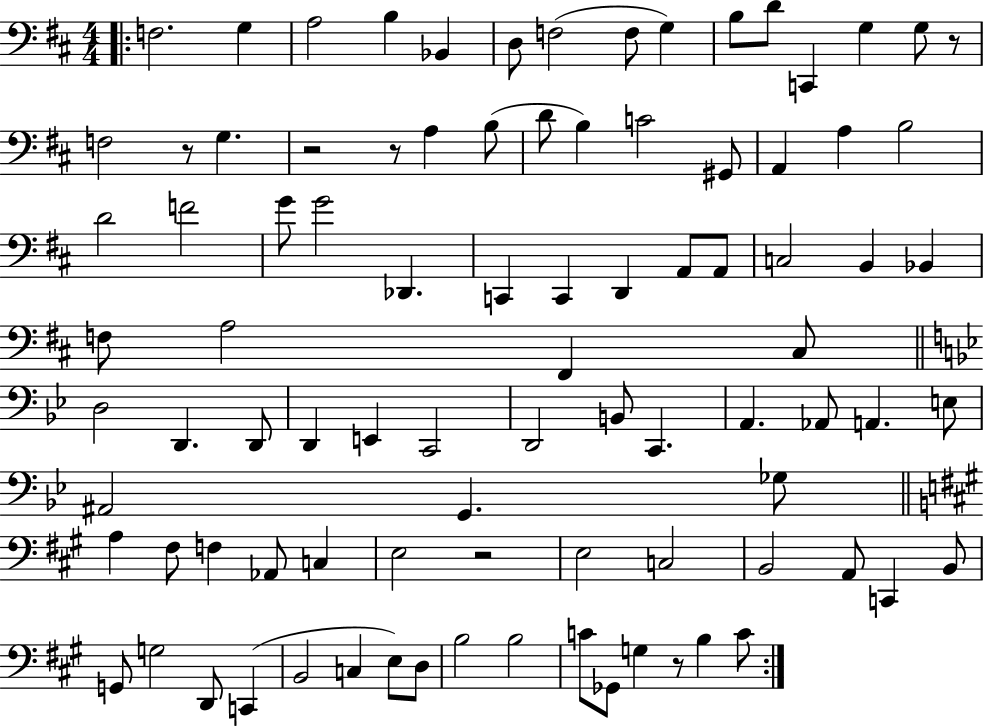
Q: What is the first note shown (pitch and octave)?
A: F3